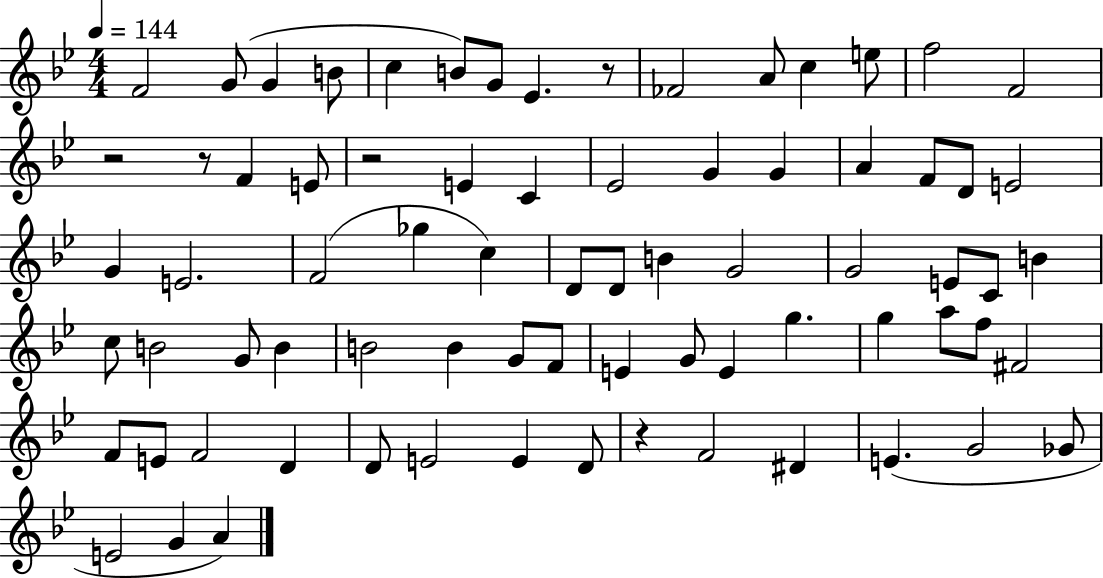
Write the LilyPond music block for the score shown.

{
  \clef treble
  \numericTimeSignature
  \time 4/4
  \key bes \major
  \tempo 4 = 144
  f'2 g'8( g'4 b'8 | c''4 b'8) g'8 ees'4. r8 | fes'2 a'8 c''4 e''8 | f''2 f'2 | \break r2 r8 f'4 e'8 | r2 e'4 c'4 | ees'2 g'4 g'4 | a'4 f'8 d'8 e'2 | \break g'4 e'2. | f'2( ges''4 c''4) | d'8 d'8 b'4 g'2 | g'2 e'8 c'8 b'4 | \break c''8 b'2 g'8 b'4 | b'2 b'4 g'8 f'8 | e'4 g'8 e'4 g''4. | g''4 a''8 f''8 fis'2 | \break f'8 e'8 f'2 d'4 | d'8 e'2 e'4 d'8 | r4 f'2 dis'4 | e'4.( g'2 ges'8 | \break e'2 g'4 a'4) | \bar "|."
}